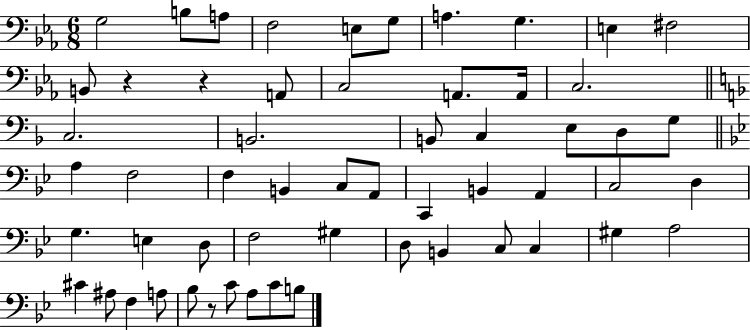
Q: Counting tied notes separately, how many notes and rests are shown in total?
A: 57